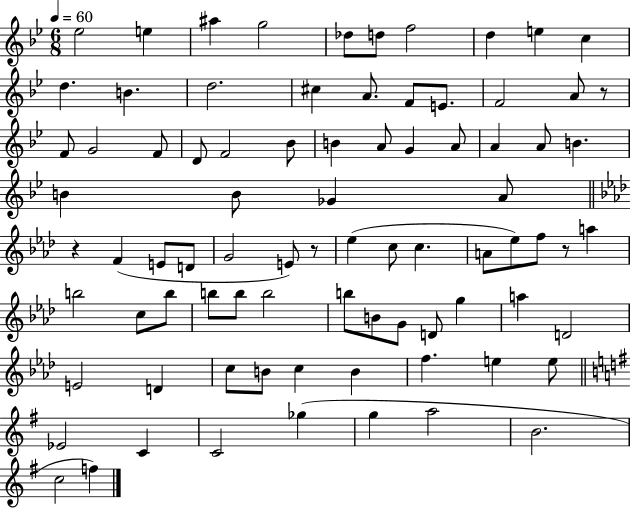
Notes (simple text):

Eb5/h E5/q A#5/q G5/h Db5/e D5/e F5/h D5/q E5/q C5/q D5/q. B4/q. D5/h. C#5/q A4/e. F4/e E4/e. F4/h A4/e R/e F4/e G4/h F4/e D4/e F4/h Bb4/e B4/q A4/e G4/q A4/e A4/q A4/e B4/q. B4/q B4/e Gb4/q A4/e R/q F4/q E4/e D4/e G4/h E4/e R/e Eb5/q C5/e C5/q. A4/e Eb5/e F5/e R/e A5/q B5/h C5/e B5/e B5/e B5/e B5/h B5/e B4/e G4/e D4/e G5/q A5/q D4/h E4/h D4/q C5/e B4/e C5/q B4/q F5/q. E5/q E5/e Eb4/h C4/q C4/h Gb5/q G5/q A5/h B4/h. C5/h F5/q